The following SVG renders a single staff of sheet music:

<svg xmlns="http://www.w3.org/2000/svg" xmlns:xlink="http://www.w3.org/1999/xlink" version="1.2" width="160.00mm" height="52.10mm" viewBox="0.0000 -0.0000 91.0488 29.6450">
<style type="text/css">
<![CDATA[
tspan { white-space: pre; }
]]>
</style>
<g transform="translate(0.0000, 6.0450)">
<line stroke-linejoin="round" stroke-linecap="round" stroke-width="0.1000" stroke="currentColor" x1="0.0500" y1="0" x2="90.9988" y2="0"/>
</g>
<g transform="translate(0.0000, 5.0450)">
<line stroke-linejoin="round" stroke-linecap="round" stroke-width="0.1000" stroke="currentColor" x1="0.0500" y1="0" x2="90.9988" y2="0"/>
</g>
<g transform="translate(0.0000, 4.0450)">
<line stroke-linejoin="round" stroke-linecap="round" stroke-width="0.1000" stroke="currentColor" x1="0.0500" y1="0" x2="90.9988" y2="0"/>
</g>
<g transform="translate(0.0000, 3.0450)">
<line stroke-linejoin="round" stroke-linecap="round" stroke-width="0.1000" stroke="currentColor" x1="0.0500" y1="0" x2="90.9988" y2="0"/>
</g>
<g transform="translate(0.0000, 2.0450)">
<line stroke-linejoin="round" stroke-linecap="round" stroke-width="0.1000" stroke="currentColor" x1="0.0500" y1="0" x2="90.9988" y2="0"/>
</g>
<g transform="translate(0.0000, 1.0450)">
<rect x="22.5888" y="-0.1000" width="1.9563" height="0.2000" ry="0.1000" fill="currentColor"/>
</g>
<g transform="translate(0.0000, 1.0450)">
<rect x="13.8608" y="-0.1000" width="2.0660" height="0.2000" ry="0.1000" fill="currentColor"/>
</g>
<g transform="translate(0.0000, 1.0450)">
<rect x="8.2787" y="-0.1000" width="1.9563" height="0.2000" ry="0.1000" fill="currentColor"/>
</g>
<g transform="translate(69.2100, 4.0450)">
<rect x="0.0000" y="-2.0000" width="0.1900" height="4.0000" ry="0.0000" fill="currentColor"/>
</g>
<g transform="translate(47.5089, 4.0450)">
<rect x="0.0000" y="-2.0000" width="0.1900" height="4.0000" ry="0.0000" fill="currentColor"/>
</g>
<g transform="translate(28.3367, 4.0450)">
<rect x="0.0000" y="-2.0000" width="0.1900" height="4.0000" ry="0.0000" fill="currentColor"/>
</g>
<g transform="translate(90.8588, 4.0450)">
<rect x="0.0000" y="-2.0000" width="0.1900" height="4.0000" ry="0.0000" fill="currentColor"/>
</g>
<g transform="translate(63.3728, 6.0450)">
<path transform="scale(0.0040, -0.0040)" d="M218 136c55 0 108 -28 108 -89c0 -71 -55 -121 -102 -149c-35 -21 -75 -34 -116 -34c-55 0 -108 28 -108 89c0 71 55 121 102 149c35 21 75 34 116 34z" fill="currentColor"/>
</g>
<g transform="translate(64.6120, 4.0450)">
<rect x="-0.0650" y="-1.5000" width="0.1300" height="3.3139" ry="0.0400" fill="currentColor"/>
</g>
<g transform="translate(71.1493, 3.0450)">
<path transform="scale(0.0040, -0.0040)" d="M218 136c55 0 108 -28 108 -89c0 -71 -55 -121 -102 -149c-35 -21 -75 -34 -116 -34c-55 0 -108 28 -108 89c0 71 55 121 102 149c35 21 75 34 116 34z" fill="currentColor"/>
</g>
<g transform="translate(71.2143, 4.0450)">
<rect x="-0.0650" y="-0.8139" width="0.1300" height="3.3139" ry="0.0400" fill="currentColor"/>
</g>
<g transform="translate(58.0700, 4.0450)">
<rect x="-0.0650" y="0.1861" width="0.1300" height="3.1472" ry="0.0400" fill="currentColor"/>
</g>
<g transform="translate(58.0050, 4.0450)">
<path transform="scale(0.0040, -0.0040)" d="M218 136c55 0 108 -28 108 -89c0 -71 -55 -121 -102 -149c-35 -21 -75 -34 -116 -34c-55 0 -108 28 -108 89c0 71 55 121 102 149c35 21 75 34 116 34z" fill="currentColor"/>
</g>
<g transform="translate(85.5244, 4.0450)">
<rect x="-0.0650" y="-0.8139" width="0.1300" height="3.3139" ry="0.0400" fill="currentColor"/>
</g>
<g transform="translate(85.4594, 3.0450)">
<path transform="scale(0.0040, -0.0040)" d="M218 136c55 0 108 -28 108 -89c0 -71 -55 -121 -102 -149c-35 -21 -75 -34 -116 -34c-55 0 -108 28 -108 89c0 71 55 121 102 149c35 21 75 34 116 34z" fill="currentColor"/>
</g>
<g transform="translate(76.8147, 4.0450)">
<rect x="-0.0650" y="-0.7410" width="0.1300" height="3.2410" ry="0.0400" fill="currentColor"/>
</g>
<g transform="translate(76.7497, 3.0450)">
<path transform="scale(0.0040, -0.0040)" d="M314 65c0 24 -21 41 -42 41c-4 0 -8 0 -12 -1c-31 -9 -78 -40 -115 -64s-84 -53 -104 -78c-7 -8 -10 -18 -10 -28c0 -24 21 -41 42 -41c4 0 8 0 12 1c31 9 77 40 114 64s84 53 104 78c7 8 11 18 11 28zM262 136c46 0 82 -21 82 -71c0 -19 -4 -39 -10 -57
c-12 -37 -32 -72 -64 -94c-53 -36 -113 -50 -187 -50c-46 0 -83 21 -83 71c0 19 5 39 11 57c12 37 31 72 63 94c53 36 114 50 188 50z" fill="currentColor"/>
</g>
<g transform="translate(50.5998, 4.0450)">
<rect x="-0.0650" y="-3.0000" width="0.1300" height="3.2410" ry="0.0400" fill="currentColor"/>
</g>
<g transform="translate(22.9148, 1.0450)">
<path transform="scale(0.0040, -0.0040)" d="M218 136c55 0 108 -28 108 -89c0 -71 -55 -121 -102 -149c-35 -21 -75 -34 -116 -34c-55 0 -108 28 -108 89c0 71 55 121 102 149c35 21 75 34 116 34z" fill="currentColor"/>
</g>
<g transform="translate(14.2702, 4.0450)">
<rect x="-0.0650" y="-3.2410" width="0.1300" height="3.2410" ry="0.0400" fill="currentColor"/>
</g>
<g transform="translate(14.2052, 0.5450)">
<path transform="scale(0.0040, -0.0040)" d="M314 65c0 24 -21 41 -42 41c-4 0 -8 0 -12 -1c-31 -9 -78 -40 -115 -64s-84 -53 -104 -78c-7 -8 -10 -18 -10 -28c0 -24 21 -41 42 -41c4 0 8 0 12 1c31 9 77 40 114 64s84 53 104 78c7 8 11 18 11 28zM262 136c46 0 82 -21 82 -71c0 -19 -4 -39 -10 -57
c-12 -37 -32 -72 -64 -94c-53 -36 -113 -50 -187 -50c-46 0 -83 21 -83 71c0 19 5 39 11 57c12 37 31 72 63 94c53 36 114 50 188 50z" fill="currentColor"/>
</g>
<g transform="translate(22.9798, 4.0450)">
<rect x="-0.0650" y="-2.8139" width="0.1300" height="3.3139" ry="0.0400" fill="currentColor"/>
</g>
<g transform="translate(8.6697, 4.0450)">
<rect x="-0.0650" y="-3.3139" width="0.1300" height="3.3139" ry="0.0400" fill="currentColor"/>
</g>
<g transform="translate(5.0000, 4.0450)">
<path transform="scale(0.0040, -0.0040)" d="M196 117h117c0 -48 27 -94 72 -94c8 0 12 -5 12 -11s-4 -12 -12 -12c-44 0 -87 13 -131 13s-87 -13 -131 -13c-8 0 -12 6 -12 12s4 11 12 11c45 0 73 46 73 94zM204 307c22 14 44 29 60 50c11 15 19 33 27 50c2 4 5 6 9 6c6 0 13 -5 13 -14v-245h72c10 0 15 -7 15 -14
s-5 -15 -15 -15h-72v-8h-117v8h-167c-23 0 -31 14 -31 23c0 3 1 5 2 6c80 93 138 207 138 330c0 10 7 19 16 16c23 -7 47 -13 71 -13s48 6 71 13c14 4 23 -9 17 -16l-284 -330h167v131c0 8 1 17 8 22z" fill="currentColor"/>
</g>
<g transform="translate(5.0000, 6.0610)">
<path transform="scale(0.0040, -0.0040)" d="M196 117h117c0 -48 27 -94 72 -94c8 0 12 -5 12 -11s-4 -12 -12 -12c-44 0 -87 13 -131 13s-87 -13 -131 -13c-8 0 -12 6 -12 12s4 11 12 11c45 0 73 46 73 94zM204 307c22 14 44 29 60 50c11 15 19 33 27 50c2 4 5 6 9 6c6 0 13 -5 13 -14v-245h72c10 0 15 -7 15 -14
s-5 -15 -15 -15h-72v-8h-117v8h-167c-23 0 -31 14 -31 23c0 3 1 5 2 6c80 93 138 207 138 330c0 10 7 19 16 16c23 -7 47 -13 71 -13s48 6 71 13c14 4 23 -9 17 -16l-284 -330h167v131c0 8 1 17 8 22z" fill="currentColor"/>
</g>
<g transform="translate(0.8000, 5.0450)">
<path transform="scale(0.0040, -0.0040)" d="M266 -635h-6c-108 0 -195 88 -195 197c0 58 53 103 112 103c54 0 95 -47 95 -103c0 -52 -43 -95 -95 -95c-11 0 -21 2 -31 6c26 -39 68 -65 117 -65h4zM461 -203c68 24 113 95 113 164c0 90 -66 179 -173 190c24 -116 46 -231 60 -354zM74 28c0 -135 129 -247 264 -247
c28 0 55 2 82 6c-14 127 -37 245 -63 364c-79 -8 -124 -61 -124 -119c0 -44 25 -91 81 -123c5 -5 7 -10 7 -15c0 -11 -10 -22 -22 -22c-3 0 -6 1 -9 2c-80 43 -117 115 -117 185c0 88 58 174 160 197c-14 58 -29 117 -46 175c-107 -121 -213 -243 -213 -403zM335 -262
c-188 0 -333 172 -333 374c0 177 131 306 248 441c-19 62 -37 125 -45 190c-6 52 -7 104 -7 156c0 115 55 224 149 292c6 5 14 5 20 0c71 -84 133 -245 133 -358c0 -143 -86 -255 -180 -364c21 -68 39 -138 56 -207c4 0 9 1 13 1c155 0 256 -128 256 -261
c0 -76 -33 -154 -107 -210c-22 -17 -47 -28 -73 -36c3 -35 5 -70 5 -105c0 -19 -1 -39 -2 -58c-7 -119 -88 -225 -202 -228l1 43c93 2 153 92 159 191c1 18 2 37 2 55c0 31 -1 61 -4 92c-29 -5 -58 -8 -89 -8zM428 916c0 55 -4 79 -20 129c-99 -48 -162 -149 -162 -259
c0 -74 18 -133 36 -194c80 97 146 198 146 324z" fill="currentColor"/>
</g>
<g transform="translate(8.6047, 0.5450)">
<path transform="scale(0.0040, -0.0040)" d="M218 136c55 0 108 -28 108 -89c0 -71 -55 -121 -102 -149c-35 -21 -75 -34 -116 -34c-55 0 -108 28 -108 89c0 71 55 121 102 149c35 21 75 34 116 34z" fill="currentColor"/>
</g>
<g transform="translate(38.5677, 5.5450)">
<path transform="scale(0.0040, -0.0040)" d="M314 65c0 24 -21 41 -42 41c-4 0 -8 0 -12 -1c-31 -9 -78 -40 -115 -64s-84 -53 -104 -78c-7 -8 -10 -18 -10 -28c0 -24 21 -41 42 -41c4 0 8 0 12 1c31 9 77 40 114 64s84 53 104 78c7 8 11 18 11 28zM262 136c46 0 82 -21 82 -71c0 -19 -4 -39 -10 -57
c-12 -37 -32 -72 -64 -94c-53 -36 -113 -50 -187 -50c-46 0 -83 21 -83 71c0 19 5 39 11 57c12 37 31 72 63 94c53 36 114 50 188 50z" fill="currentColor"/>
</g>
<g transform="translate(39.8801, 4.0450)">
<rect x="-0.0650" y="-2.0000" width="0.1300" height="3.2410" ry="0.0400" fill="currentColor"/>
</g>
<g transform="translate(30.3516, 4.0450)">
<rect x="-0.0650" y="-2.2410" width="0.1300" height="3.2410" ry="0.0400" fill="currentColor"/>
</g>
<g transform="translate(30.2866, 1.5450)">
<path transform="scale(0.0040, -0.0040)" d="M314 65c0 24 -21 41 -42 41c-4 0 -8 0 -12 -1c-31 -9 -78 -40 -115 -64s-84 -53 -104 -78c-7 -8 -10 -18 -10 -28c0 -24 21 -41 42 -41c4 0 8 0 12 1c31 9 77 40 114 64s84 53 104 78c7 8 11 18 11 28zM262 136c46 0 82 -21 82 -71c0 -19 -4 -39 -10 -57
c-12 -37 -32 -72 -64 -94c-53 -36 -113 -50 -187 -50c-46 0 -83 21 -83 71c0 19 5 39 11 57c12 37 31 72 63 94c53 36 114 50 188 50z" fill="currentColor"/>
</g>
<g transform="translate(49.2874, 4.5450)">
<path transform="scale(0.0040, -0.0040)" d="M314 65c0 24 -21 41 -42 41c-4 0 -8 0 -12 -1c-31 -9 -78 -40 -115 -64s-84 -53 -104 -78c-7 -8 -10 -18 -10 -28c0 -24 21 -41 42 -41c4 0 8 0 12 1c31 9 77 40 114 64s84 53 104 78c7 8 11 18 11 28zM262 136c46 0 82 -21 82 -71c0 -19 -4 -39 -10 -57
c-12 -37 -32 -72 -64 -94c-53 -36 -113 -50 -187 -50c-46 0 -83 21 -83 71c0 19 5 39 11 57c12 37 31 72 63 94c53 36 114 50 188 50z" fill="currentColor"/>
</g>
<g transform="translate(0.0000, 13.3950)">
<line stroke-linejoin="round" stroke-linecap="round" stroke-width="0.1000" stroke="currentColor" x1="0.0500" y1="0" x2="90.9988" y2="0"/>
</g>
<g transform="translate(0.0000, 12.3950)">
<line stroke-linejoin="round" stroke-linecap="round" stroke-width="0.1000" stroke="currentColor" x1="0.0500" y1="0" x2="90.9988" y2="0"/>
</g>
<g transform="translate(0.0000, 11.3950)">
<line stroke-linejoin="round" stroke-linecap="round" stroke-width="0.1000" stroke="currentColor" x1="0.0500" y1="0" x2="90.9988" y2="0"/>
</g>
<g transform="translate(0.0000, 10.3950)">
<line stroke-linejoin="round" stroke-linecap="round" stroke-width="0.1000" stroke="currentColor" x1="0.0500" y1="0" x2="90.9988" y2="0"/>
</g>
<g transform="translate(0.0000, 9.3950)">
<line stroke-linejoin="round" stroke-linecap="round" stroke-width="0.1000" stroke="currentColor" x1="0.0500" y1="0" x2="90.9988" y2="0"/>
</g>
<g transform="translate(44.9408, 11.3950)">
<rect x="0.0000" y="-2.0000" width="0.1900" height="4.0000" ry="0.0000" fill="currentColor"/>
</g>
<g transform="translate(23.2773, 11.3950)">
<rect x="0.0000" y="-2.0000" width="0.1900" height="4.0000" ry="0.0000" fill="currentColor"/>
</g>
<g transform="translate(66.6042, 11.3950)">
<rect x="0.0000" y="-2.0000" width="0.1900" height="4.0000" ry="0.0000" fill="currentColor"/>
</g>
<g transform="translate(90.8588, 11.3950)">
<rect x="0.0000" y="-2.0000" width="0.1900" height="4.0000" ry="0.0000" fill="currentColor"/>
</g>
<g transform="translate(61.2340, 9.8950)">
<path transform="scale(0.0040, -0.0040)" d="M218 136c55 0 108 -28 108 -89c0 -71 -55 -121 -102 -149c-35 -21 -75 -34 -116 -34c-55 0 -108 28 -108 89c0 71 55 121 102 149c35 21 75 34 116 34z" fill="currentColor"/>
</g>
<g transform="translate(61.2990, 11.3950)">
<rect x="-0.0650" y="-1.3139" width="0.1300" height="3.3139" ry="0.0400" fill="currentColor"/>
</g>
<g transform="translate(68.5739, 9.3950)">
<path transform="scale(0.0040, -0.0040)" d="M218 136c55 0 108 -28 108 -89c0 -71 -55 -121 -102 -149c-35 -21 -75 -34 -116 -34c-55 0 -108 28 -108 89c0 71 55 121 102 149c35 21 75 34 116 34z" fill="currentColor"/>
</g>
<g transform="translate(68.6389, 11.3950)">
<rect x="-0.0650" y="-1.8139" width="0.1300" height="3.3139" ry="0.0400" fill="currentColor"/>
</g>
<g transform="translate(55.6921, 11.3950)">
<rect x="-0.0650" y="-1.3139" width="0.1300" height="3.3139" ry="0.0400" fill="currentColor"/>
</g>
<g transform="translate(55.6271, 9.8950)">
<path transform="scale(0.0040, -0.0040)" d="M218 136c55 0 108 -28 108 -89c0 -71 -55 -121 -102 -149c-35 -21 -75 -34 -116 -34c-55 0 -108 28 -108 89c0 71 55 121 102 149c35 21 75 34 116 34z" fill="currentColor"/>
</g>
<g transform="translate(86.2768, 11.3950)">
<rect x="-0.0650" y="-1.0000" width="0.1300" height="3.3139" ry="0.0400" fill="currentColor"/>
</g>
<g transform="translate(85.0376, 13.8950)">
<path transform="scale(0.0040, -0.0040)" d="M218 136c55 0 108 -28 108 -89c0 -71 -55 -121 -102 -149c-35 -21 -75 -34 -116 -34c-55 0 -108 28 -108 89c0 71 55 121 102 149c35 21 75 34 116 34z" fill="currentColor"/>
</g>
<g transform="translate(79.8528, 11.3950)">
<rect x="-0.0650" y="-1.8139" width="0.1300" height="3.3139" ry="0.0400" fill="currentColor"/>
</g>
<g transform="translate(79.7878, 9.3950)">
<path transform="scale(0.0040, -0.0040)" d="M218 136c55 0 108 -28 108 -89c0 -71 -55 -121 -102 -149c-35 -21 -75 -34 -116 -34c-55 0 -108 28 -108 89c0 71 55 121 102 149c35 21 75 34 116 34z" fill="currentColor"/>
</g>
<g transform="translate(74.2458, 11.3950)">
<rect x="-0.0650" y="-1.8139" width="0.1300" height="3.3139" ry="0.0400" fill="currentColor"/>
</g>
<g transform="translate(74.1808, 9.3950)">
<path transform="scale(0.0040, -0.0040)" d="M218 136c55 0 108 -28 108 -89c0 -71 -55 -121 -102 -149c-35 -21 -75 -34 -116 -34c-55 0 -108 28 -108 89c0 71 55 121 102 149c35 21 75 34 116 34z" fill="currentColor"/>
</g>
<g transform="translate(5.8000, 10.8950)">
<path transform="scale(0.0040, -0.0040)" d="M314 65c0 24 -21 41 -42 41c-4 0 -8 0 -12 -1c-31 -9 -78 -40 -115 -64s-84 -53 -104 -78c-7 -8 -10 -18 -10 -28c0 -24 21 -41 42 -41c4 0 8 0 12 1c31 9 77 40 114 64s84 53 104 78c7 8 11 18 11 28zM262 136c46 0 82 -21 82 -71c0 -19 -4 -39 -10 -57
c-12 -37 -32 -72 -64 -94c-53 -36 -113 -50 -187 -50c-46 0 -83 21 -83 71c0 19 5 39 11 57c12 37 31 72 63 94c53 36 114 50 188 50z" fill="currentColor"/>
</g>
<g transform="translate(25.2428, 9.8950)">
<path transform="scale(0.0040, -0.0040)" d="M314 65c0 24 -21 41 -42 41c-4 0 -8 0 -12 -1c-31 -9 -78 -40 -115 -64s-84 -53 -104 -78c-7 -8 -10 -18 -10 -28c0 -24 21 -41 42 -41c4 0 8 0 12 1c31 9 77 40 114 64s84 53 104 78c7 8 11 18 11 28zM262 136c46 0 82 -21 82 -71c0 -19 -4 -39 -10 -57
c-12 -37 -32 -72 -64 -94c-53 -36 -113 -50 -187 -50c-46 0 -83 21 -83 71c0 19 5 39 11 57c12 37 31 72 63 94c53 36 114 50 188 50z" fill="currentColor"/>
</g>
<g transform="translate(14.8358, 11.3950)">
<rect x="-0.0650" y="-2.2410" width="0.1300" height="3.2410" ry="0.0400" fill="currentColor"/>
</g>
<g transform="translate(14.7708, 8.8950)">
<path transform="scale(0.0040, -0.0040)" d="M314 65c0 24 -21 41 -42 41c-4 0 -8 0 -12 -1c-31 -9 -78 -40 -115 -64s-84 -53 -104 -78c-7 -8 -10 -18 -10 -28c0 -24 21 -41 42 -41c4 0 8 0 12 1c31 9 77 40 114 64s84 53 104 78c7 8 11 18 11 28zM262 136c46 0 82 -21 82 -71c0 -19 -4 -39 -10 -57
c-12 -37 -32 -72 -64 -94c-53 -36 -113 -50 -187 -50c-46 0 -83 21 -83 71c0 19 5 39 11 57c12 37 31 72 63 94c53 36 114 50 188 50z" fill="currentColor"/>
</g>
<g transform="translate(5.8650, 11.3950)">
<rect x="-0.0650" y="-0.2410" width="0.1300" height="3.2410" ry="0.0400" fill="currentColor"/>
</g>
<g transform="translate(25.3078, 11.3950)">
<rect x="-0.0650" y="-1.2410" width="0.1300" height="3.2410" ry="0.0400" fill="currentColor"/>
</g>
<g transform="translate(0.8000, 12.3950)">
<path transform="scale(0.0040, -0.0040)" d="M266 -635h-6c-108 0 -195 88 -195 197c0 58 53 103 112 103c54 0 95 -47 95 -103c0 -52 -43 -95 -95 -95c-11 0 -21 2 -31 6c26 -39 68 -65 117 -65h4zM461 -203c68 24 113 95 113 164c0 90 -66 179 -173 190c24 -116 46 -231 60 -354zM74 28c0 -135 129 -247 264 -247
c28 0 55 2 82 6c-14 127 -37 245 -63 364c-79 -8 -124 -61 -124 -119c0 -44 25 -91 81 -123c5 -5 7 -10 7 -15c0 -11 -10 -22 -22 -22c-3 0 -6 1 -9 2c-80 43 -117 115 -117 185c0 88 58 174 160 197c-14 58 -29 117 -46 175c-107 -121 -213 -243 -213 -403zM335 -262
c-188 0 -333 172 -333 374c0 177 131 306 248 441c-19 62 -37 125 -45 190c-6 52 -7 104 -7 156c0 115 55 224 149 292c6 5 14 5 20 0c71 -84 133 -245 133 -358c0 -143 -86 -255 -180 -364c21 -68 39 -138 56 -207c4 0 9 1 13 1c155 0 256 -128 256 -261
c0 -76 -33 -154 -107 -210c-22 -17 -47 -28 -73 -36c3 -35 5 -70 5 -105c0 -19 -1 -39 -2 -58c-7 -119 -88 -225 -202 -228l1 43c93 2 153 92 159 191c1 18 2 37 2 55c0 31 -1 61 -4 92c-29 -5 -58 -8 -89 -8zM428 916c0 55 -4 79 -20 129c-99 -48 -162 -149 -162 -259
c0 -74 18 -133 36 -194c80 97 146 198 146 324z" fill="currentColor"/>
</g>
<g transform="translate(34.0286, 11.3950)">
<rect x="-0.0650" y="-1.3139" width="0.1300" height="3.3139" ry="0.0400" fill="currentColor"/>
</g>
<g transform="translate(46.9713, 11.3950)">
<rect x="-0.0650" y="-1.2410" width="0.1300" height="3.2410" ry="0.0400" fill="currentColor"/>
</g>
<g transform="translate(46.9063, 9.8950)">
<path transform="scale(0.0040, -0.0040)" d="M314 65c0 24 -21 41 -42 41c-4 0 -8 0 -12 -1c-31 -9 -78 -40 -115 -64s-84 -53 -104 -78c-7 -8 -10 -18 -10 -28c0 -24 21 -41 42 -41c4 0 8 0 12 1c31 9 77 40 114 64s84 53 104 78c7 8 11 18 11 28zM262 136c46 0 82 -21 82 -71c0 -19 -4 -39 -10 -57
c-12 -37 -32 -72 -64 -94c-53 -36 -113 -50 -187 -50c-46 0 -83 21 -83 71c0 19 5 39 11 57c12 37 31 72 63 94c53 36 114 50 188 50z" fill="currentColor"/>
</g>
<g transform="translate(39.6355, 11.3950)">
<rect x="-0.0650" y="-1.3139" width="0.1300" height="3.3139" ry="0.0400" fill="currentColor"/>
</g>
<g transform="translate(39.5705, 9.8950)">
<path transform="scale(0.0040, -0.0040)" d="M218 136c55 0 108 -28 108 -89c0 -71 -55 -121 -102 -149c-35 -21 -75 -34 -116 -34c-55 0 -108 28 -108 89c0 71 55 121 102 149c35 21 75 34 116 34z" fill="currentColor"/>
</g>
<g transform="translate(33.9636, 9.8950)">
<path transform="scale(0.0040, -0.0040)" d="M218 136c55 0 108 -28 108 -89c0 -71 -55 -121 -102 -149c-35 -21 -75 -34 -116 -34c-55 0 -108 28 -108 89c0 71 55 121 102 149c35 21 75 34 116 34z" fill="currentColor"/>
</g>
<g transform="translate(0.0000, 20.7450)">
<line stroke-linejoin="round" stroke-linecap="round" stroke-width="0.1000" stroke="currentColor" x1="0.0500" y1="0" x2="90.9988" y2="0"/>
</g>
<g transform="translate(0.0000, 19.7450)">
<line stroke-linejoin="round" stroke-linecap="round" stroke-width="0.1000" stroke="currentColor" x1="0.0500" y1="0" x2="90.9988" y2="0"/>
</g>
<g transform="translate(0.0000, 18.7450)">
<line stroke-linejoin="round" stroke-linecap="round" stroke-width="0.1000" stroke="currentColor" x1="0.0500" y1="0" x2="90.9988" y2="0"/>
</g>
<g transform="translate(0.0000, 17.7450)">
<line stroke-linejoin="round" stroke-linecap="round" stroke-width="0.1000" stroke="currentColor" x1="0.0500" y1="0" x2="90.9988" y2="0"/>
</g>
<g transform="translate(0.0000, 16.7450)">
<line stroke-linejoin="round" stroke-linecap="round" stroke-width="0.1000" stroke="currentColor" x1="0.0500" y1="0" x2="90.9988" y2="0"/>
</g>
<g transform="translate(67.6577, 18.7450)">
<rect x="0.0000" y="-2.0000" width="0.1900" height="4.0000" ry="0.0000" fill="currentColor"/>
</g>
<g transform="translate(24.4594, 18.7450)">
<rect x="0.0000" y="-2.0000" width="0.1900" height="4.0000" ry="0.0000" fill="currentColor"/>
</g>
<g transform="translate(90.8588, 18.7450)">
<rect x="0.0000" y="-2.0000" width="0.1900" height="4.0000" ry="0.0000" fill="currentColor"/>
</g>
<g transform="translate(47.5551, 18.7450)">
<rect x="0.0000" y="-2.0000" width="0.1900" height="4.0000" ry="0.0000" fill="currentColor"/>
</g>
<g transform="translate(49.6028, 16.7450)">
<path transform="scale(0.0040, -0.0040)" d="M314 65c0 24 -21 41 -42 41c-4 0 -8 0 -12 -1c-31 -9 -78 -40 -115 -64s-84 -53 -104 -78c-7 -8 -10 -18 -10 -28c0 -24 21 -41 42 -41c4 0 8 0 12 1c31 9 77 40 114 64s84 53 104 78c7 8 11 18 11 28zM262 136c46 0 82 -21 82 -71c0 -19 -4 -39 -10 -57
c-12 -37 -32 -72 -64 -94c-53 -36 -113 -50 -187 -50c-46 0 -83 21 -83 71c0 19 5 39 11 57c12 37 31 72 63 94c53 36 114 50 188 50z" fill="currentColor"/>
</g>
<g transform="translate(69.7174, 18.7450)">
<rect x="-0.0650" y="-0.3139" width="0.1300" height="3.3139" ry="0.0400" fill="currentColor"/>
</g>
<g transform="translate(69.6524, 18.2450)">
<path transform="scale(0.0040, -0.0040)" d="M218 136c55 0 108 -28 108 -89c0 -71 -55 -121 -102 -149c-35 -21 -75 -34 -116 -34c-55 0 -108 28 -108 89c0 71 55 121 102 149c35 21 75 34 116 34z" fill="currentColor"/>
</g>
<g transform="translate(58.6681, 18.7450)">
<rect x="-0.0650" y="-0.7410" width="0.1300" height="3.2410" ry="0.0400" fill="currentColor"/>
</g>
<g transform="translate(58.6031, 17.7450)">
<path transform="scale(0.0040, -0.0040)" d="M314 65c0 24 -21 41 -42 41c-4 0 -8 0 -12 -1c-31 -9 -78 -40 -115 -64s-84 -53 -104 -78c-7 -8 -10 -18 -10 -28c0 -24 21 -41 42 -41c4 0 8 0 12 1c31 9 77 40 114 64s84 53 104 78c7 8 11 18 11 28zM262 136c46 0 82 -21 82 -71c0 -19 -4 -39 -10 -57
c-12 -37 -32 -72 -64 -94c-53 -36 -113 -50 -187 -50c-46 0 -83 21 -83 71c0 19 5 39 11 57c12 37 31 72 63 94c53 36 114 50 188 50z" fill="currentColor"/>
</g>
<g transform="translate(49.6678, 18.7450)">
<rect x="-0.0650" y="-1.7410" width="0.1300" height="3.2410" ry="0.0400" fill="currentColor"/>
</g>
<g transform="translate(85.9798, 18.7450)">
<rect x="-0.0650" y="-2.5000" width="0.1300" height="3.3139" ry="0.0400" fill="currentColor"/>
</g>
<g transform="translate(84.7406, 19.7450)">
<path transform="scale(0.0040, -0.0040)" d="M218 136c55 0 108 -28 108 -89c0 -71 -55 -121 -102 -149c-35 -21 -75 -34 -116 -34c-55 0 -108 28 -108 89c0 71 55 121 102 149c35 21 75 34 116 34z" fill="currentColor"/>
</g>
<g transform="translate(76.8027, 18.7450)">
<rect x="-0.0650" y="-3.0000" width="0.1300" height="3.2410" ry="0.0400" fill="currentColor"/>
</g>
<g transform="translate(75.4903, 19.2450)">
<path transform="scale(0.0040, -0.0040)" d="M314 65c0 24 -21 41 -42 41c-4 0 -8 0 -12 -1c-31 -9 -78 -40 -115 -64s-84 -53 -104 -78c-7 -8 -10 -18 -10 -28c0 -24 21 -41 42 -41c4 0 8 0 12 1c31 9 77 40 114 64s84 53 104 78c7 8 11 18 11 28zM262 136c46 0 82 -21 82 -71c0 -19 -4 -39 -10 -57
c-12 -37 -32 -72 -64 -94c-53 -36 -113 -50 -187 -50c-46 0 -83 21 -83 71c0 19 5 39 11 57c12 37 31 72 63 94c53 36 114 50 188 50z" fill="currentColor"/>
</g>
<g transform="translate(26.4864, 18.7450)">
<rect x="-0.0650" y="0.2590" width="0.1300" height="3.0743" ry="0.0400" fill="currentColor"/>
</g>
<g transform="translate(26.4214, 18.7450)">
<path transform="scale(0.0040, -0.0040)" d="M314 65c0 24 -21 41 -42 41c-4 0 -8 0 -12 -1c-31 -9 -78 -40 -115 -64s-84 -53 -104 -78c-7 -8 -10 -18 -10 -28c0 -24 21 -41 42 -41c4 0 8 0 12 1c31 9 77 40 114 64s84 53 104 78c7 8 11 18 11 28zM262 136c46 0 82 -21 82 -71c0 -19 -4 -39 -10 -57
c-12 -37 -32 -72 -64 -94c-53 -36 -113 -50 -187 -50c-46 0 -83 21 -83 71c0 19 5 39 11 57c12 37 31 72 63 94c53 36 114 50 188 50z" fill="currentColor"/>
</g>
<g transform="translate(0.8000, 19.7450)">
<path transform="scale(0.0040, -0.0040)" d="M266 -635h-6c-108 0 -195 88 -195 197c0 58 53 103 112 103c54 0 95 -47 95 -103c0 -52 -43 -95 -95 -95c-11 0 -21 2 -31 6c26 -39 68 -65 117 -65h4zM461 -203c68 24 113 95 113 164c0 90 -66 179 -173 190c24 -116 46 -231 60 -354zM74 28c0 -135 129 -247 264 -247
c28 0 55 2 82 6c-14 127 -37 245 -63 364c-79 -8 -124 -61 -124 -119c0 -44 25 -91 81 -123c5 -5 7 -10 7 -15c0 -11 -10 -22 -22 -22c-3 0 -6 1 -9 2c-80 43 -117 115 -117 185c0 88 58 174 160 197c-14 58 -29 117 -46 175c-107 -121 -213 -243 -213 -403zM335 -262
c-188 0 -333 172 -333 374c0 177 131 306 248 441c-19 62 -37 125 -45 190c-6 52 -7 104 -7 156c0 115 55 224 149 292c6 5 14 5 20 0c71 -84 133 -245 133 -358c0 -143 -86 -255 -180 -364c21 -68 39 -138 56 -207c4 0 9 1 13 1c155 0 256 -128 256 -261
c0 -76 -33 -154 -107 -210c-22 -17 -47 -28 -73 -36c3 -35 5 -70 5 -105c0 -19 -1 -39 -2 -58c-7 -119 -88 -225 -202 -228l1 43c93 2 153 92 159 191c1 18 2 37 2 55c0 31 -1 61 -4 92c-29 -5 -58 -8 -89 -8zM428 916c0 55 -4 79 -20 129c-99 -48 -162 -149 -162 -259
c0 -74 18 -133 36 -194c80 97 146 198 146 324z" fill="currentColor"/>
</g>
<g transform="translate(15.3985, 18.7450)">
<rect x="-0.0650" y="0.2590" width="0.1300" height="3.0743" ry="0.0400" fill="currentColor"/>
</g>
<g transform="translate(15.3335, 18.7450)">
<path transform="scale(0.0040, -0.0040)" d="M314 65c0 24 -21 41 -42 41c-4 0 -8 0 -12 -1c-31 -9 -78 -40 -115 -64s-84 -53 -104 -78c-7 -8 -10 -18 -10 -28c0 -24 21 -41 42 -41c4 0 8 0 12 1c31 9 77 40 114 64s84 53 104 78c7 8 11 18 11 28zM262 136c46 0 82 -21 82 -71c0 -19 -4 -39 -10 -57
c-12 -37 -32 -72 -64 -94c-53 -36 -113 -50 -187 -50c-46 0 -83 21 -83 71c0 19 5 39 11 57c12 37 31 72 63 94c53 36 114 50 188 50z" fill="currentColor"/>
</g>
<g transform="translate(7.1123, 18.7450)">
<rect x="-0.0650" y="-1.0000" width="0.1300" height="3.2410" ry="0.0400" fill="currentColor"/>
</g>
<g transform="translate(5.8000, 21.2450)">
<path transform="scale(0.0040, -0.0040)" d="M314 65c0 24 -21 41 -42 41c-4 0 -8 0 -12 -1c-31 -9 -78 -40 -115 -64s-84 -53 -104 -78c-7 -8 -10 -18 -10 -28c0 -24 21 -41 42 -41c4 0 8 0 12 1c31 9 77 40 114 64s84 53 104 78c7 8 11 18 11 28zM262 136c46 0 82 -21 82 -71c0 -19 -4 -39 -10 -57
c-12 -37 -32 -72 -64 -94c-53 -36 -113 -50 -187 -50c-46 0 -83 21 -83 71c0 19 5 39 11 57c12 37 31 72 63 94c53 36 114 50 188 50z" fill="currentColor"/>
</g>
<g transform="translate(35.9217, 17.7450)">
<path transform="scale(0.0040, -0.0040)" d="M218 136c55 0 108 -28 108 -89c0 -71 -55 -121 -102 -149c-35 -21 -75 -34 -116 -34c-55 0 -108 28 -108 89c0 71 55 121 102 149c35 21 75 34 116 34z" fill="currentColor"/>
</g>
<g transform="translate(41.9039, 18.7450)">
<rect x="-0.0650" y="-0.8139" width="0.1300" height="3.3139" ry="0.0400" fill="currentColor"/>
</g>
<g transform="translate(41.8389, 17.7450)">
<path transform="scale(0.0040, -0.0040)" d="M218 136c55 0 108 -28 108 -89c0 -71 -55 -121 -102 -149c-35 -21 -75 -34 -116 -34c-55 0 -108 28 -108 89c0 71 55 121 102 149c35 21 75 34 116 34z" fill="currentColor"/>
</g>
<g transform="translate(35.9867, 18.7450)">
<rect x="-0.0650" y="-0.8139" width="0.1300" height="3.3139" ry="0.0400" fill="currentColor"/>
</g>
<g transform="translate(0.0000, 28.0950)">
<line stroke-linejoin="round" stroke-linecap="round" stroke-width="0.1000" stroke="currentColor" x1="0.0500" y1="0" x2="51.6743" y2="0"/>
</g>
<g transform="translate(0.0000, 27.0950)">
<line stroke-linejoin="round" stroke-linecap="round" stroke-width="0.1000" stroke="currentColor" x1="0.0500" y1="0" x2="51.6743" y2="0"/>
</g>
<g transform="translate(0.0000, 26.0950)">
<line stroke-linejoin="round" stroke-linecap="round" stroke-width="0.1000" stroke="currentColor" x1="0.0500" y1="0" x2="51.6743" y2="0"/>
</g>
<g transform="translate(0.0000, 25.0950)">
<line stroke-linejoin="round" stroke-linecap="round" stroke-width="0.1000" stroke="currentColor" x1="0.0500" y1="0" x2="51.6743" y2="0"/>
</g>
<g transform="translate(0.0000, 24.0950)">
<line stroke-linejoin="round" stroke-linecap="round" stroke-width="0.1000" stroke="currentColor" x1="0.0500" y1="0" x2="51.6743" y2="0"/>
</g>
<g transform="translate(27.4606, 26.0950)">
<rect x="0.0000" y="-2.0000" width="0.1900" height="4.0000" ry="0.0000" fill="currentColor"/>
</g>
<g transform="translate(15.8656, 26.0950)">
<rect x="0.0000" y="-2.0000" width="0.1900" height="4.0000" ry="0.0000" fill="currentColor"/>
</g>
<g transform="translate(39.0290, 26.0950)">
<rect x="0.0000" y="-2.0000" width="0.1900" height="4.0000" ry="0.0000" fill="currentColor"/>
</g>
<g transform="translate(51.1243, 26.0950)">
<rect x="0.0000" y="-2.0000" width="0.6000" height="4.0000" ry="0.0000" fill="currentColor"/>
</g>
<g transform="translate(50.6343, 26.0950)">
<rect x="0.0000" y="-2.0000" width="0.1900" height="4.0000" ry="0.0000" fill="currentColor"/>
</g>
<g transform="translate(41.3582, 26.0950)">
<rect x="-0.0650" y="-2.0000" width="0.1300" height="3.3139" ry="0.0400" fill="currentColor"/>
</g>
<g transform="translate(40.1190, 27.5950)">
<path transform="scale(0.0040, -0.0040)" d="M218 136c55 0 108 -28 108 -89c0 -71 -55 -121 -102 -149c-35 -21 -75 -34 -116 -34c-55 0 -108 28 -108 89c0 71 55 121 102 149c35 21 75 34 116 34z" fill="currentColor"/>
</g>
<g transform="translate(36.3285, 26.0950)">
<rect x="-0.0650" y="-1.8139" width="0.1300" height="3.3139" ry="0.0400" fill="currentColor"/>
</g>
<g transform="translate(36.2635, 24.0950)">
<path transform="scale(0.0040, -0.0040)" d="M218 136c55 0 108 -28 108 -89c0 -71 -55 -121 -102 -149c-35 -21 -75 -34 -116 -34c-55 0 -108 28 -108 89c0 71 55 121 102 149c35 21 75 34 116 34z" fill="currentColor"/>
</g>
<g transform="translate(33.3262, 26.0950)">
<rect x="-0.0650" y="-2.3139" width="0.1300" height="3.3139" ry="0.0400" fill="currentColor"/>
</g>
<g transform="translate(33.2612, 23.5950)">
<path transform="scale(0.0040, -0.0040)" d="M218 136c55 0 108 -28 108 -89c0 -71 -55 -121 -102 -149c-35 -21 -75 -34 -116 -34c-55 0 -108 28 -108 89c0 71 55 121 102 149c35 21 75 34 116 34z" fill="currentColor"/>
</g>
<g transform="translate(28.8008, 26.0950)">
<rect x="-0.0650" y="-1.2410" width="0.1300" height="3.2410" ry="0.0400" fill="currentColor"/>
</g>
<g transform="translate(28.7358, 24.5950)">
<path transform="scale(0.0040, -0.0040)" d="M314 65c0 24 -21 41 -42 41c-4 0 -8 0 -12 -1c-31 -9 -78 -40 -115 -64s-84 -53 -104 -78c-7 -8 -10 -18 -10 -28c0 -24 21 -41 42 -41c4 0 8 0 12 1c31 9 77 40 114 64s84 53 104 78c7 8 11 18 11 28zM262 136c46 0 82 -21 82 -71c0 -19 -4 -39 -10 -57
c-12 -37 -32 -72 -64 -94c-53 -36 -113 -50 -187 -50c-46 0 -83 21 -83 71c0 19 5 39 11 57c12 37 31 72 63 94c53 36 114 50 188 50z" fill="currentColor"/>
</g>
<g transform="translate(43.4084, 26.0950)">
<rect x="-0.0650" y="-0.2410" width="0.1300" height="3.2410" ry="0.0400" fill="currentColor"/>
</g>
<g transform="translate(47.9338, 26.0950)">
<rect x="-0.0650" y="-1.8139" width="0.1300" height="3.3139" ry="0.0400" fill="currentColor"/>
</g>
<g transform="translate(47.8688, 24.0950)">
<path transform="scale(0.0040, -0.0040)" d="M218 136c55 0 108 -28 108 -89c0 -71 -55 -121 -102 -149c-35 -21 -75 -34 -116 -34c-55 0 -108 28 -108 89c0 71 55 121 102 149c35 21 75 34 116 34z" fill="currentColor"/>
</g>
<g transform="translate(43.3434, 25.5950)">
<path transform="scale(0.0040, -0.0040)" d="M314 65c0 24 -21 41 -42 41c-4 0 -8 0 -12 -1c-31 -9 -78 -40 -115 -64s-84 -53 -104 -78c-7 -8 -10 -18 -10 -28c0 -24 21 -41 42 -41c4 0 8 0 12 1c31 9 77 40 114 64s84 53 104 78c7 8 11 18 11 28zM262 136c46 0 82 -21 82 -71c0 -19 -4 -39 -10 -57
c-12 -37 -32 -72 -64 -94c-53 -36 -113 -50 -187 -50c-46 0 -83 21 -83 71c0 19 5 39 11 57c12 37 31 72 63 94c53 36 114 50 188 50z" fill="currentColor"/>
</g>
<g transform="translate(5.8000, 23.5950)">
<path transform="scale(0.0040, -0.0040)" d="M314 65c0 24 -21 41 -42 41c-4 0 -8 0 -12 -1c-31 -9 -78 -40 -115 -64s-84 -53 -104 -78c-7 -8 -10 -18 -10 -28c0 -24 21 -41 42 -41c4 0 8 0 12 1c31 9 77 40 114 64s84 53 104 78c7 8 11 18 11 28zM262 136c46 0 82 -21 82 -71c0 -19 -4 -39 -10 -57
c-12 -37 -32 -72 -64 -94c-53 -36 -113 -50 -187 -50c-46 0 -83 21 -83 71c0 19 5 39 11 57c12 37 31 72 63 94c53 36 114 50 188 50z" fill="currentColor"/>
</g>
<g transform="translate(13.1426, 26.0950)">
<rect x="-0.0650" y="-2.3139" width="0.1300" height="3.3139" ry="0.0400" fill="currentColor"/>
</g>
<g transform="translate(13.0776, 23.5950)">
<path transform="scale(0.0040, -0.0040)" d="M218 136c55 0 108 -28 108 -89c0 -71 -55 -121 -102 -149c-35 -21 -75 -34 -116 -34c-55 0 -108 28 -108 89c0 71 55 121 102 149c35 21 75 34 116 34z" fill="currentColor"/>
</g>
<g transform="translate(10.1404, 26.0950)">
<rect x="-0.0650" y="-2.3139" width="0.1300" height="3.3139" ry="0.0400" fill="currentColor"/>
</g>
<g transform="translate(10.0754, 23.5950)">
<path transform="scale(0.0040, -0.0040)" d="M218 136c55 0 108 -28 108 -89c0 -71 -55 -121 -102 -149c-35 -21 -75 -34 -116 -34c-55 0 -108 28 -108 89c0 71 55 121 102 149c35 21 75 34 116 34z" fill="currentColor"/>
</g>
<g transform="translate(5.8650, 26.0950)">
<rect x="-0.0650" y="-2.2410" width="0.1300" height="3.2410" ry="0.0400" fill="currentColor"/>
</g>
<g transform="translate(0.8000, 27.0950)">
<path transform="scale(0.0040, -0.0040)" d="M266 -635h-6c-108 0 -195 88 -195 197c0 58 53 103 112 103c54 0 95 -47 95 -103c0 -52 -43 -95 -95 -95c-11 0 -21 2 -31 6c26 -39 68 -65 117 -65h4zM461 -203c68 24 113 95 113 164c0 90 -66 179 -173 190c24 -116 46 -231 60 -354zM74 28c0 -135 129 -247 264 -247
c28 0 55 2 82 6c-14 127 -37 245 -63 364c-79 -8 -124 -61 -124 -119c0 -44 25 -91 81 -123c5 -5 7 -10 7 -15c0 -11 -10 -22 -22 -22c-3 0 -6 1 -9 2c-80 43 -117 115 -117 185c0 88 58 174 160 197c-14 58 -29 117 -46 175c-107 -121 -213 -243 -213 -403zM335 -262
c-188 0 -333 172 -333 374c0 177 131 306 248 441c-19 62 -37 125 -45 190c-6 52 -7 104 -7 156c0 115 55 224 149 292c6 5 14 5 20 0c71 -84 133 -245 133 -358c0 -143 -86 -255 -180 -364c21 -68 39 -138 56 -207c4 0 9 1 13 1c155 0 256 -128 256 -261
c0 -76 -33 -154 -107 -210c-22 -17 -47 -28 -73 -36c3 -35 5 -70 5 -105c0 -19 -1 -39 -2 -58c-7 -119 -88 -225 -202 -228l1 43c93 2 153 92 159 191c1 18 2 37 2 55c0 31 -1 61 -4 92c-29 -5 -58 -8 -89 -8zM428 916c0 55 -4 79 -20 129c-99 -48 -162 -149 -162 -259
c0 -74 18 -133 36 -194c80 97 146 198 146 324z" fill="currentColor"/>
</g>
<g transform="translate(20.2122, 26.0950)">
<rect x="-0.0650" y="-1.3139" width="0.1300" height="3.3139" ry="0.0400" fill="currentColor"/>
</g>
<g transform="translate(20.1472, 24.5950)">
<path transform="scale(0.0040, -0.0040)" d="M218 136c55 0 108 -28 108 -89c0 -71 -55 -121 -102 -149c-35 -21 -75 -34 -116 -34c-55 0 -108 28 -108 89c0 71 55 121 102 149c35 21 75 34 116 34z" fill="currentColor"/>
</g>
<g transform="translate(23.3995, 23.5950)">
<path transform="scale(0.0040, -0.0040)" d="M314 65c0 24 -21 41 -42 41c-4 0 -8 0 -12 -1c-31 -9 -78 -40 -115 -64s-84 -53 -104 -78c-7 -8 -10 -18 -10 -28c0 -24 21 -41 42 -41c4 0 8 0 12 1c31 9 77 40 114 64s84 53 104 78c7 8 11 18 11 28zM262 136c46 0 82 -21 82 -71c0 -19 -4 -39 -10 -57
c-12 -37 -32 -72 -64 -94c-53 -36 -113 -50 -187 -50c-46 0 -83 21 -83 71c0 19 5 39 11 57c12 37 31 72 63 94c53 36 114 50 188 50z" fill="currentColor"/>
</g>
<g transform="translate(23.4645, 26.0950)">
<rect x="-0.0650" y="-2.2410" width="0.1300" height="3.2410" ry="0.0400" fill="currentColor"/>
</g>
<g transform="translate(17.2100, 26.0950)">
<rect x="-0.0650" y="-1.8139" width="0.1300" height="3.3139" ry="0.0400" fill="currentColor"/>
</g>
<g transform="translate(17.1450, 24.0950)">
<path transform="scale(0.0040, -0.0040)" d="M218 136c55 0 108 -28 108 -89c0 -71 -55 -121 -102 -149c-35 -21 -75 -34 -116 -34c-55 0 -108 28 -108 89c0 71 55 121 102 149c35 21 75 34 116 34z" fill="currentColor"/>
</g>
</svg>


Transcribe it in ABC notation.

X:1
T:
M:4/4
L:1/8
K:C
b2 b4 a2 | g4 F4 | A4 B2 E2 | d2 d4 d2 |
c4 g4 | e4 e2 e2 | e4 e2 e2 | f2 f2 f2 D2 |
D4 B4 | B4 d2 d2 | f4 d4 | c2 A4 G2 |
g4 g2 g2 | f2 e2 g4 | e4 g2 f2 | F2 c4 f2 |]